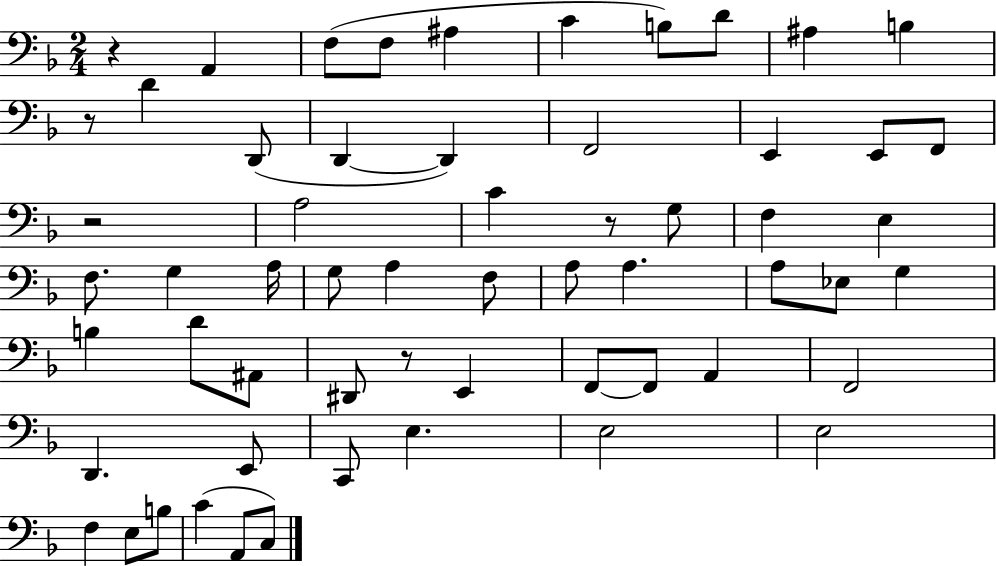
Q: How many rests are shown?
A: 5